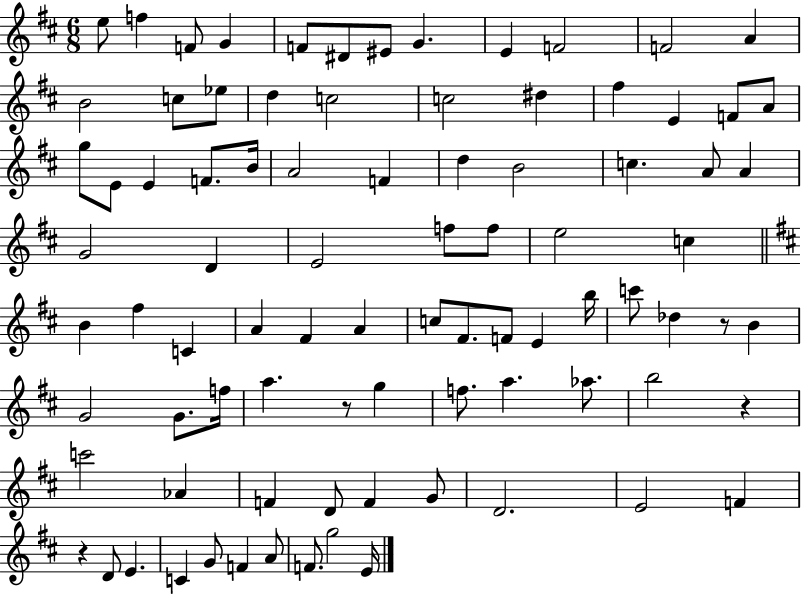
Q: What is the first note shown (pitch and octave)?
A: E5